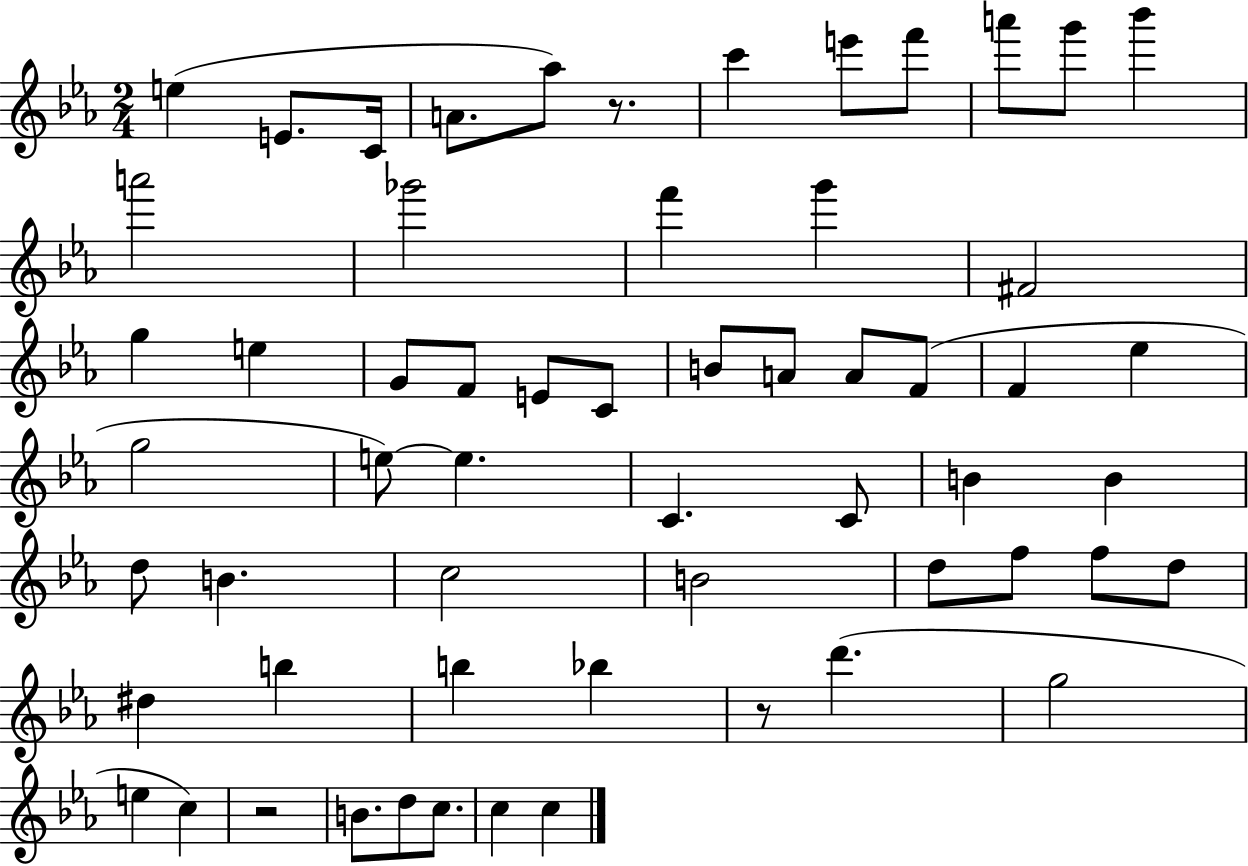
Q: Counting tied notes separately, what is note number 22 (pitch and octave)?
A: C4